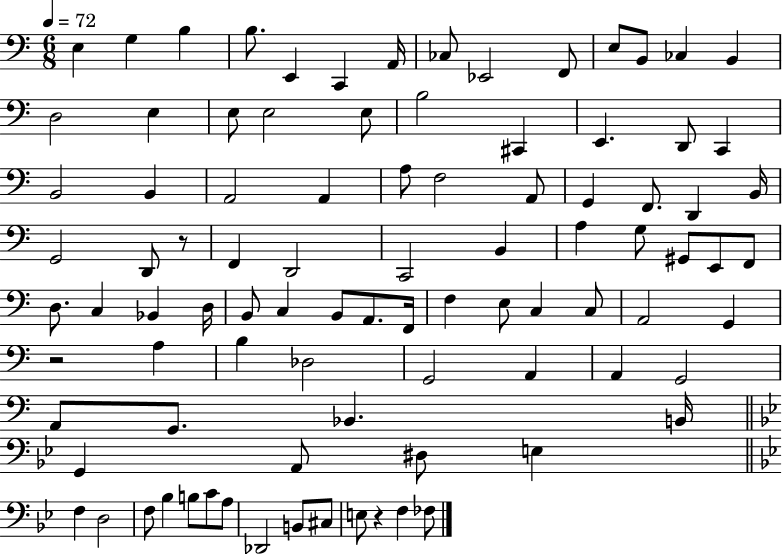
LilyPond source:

{
  \clef bass
  \numericTimeSignature
  \time 6/8
  \key c \major
  \tempo 4 = 72
  e4 g4 b4 | b8. e,4 c,4 a,16 | ces8 ees,2 f,8 | e8 b,8 ces4 b,4 | \break d2 e4 | e8 e2 e8 | b2 cis,4 | e,4. d,8 c,4 | \break b,2 b,4 | a,2 a,4 | a8 f2 a,8 | g,4 f,8. d,4 b,16 | \break g,2 d,8 r8 | f,4 d,2 | c,2 b,4 | a4 g8 gis,8 e,8 f,8 | \break d8. c4 bes,4 d16 | b,8 c4 b,8 a,8. f,16 | f4 e8 c4 c8 | a,2 g,4 | \break r2 a4 | b4 des2 | g,2 a,4 | a,4 g,2 | \break a,8 g,8. bes,4. b,16 | \bar "||" \break \key bes \major g,4 a,8 dis8 e4 | \bar "||" \break \key bes \major f4 d2 | f8 bes4 b8 c'8 a8 | des,2 b,8 cis8 | e8 r4 f4 fes8 | \break \bar "|."
}